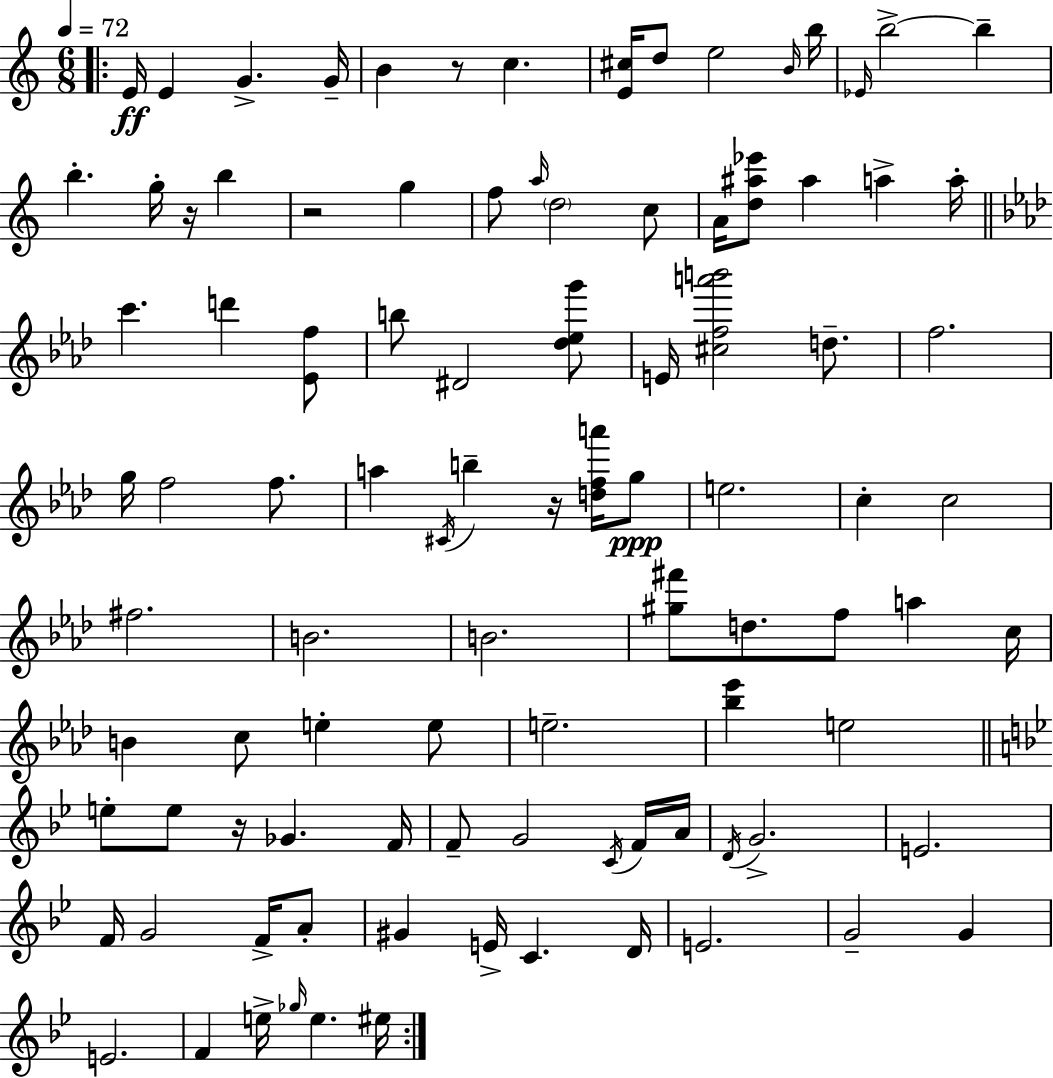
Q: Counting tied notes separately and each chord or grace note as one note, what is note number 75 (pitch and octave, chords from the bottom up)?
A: E4